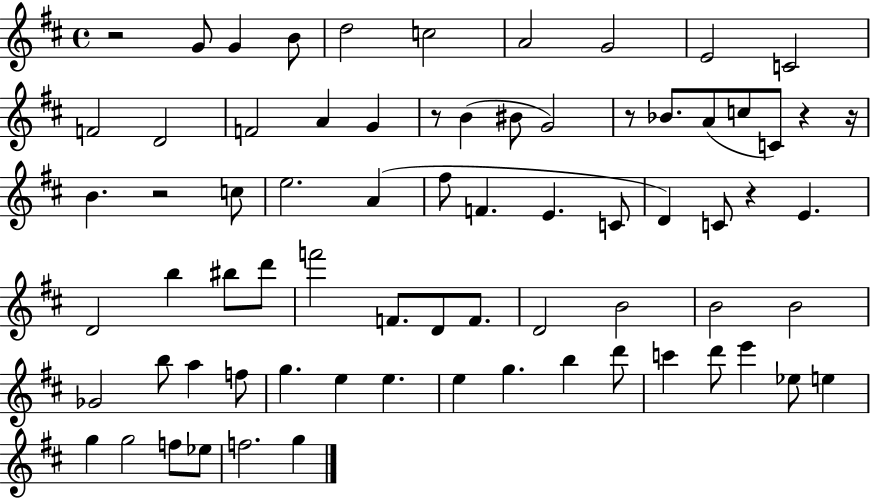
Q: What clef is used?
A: treble